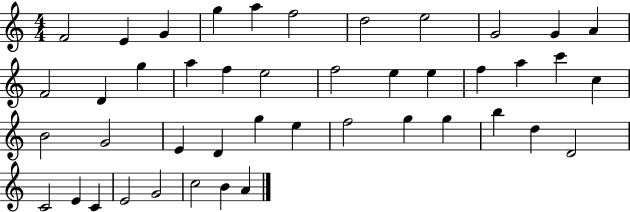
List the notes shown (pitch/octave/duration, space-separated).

F4/h E4/q G4/q G5/q A5/q F5/h D5/h E5/h G4/h G4/q A4/q F4/h D4/q G5/q A5/q F5/q E5/h F5/h E5/q E5/q F5/q A5/q C6/q C5/q B4/h G4/h E4/q D4/q G5/q E5/q F5/h G5/q G5/q B5/q D5/q D4/h C4/h E4/q C4/q E4/h G4/h C5/h B4/q A4/q